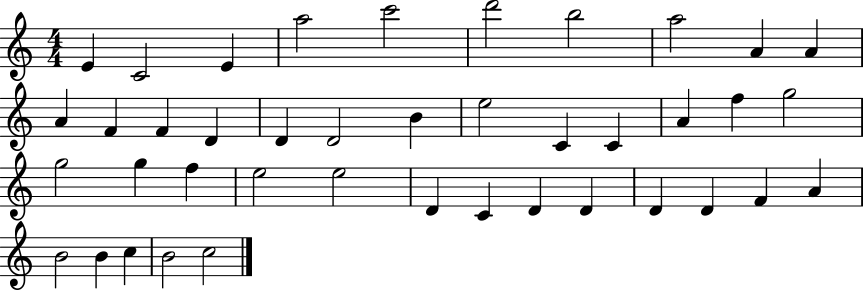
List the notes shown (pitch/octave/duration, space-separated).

E4/q C4/h E4/q A5/h C6/h D6/h B5/h A5/h A4/q A4/q A4/q F4/q F4/q D4/q D4/q D4/h B4/q E5/h C4/q C4/q A4/q F5/q G5/h G5/h G5/q F5/q E5/h E5/h D4/q C4/q D4/q D4/q D4/q D4/q F4/q A4/q B4/h B4/q C5/q B4/h C5/h